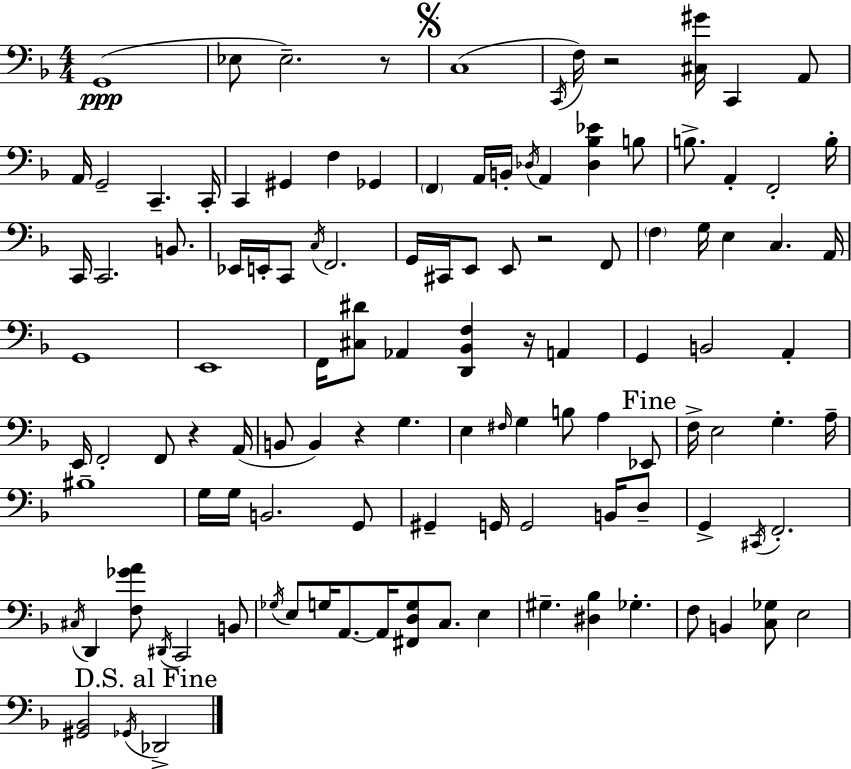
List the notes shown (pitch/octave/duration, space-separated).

G2/w Eb3/e Eb3/h. R/e C3/w {C2/s} F3/s R/h [C#3,G#4]/s C2/q A2/e A2/s G2/h C2/q. C2/s C2/q G#2/q F3/q Gb2/q F2/q A2/s B2/s {Db3/s} A2/q [Db3,Bb3,Eb4]/q B3/e B3/e. A2/q F2/h B3/s C2/s C2/h. B2/e. Eb2/s E2/s C2/e {C3/s} F2/h. G2/s C#2/s E2/e E2/e R/h F2/e F3/q G3/s E3/q C3/q. A2/s G2/w E2/w F2/s [C#3,D#4]/e Ab2/q [D2,Bb2,F3]/q R/s A2/q G2/q B2/h A2/q E2/s F2/h F2/e R/q A2/s B2/e B2/q R/q G3/q. E3/q {F#3/s} G3/q B3/e A3/q Eb2/e F3/s E3/h G3/q. A3/s B#3/w G3/s G3/s B2/h. G2/e G#2/q G2/s G2/h B2/s D3/e G2/q {C#2/s} F2/h. {C#3/s} D2/q [F3,Gb4,A4]/e {D#2/s} C2/h B2/e {Gb3/s} E3/e G3/s A2/e. A2/s [F#2,D3,G3]/e C3/e. E3/q G#3/q. [D#3,Bb3]/q Gb3/q. F3/e B2/q [C3,Gb3]/e E3/h [G#2,Bb2]/h {Gb2/s} Db2/h